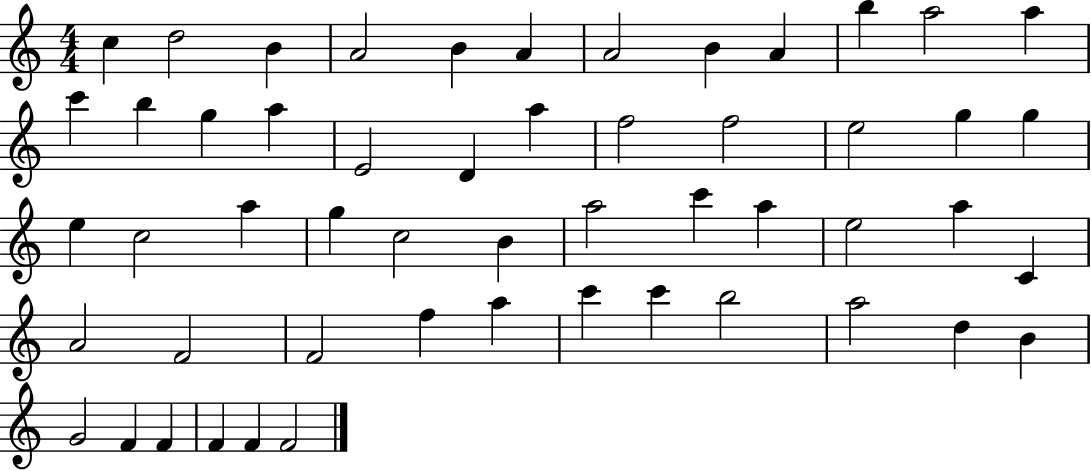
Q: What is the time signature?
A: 4/4